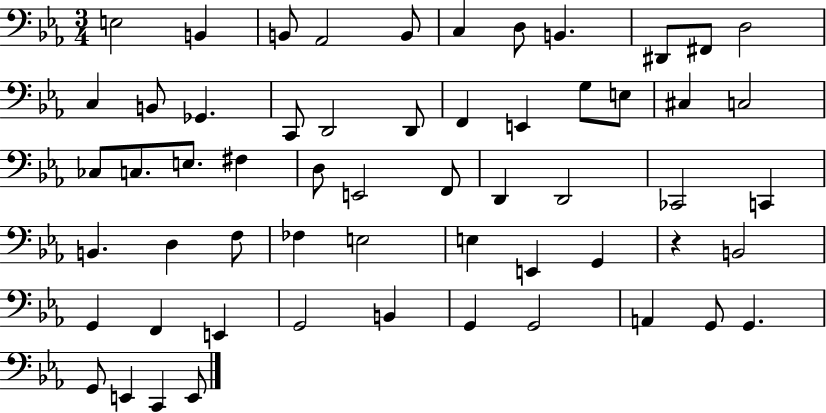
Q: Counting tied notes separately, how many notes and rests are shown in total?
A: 58